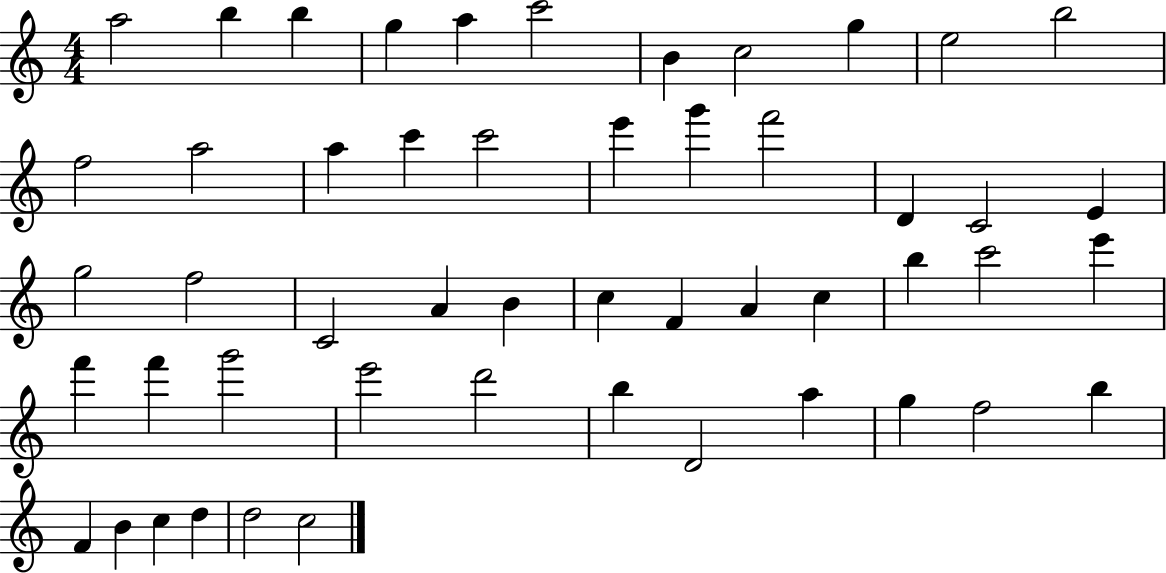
{
  \clef treble
  \numericTimeSignature
  \time 4/4
  \key c \major
  a''2 b''4 b''4 | g''4 a''4 c'''2 | b'4 c''2 g''4 | e''2 b''2 | \break f''2 a''2 | a''4 c'''4 c'''2 | e'''4 g'''4 f'''2 | d'4 c'2 e'4 | \break g''2 f''2 | c'2 a'4 b'4 | c''4 f'4 a'4 c''4 | b''4 c'''2 e'''4 | \break f'''4 f'''4 g'''2 | e'''2 d'''2 | b''4 d'2 a''4 | g''4 f''2 b''4 | \break f'4 b'4 c''4 d''4 | d''2 c''2 | \bar "|."
}